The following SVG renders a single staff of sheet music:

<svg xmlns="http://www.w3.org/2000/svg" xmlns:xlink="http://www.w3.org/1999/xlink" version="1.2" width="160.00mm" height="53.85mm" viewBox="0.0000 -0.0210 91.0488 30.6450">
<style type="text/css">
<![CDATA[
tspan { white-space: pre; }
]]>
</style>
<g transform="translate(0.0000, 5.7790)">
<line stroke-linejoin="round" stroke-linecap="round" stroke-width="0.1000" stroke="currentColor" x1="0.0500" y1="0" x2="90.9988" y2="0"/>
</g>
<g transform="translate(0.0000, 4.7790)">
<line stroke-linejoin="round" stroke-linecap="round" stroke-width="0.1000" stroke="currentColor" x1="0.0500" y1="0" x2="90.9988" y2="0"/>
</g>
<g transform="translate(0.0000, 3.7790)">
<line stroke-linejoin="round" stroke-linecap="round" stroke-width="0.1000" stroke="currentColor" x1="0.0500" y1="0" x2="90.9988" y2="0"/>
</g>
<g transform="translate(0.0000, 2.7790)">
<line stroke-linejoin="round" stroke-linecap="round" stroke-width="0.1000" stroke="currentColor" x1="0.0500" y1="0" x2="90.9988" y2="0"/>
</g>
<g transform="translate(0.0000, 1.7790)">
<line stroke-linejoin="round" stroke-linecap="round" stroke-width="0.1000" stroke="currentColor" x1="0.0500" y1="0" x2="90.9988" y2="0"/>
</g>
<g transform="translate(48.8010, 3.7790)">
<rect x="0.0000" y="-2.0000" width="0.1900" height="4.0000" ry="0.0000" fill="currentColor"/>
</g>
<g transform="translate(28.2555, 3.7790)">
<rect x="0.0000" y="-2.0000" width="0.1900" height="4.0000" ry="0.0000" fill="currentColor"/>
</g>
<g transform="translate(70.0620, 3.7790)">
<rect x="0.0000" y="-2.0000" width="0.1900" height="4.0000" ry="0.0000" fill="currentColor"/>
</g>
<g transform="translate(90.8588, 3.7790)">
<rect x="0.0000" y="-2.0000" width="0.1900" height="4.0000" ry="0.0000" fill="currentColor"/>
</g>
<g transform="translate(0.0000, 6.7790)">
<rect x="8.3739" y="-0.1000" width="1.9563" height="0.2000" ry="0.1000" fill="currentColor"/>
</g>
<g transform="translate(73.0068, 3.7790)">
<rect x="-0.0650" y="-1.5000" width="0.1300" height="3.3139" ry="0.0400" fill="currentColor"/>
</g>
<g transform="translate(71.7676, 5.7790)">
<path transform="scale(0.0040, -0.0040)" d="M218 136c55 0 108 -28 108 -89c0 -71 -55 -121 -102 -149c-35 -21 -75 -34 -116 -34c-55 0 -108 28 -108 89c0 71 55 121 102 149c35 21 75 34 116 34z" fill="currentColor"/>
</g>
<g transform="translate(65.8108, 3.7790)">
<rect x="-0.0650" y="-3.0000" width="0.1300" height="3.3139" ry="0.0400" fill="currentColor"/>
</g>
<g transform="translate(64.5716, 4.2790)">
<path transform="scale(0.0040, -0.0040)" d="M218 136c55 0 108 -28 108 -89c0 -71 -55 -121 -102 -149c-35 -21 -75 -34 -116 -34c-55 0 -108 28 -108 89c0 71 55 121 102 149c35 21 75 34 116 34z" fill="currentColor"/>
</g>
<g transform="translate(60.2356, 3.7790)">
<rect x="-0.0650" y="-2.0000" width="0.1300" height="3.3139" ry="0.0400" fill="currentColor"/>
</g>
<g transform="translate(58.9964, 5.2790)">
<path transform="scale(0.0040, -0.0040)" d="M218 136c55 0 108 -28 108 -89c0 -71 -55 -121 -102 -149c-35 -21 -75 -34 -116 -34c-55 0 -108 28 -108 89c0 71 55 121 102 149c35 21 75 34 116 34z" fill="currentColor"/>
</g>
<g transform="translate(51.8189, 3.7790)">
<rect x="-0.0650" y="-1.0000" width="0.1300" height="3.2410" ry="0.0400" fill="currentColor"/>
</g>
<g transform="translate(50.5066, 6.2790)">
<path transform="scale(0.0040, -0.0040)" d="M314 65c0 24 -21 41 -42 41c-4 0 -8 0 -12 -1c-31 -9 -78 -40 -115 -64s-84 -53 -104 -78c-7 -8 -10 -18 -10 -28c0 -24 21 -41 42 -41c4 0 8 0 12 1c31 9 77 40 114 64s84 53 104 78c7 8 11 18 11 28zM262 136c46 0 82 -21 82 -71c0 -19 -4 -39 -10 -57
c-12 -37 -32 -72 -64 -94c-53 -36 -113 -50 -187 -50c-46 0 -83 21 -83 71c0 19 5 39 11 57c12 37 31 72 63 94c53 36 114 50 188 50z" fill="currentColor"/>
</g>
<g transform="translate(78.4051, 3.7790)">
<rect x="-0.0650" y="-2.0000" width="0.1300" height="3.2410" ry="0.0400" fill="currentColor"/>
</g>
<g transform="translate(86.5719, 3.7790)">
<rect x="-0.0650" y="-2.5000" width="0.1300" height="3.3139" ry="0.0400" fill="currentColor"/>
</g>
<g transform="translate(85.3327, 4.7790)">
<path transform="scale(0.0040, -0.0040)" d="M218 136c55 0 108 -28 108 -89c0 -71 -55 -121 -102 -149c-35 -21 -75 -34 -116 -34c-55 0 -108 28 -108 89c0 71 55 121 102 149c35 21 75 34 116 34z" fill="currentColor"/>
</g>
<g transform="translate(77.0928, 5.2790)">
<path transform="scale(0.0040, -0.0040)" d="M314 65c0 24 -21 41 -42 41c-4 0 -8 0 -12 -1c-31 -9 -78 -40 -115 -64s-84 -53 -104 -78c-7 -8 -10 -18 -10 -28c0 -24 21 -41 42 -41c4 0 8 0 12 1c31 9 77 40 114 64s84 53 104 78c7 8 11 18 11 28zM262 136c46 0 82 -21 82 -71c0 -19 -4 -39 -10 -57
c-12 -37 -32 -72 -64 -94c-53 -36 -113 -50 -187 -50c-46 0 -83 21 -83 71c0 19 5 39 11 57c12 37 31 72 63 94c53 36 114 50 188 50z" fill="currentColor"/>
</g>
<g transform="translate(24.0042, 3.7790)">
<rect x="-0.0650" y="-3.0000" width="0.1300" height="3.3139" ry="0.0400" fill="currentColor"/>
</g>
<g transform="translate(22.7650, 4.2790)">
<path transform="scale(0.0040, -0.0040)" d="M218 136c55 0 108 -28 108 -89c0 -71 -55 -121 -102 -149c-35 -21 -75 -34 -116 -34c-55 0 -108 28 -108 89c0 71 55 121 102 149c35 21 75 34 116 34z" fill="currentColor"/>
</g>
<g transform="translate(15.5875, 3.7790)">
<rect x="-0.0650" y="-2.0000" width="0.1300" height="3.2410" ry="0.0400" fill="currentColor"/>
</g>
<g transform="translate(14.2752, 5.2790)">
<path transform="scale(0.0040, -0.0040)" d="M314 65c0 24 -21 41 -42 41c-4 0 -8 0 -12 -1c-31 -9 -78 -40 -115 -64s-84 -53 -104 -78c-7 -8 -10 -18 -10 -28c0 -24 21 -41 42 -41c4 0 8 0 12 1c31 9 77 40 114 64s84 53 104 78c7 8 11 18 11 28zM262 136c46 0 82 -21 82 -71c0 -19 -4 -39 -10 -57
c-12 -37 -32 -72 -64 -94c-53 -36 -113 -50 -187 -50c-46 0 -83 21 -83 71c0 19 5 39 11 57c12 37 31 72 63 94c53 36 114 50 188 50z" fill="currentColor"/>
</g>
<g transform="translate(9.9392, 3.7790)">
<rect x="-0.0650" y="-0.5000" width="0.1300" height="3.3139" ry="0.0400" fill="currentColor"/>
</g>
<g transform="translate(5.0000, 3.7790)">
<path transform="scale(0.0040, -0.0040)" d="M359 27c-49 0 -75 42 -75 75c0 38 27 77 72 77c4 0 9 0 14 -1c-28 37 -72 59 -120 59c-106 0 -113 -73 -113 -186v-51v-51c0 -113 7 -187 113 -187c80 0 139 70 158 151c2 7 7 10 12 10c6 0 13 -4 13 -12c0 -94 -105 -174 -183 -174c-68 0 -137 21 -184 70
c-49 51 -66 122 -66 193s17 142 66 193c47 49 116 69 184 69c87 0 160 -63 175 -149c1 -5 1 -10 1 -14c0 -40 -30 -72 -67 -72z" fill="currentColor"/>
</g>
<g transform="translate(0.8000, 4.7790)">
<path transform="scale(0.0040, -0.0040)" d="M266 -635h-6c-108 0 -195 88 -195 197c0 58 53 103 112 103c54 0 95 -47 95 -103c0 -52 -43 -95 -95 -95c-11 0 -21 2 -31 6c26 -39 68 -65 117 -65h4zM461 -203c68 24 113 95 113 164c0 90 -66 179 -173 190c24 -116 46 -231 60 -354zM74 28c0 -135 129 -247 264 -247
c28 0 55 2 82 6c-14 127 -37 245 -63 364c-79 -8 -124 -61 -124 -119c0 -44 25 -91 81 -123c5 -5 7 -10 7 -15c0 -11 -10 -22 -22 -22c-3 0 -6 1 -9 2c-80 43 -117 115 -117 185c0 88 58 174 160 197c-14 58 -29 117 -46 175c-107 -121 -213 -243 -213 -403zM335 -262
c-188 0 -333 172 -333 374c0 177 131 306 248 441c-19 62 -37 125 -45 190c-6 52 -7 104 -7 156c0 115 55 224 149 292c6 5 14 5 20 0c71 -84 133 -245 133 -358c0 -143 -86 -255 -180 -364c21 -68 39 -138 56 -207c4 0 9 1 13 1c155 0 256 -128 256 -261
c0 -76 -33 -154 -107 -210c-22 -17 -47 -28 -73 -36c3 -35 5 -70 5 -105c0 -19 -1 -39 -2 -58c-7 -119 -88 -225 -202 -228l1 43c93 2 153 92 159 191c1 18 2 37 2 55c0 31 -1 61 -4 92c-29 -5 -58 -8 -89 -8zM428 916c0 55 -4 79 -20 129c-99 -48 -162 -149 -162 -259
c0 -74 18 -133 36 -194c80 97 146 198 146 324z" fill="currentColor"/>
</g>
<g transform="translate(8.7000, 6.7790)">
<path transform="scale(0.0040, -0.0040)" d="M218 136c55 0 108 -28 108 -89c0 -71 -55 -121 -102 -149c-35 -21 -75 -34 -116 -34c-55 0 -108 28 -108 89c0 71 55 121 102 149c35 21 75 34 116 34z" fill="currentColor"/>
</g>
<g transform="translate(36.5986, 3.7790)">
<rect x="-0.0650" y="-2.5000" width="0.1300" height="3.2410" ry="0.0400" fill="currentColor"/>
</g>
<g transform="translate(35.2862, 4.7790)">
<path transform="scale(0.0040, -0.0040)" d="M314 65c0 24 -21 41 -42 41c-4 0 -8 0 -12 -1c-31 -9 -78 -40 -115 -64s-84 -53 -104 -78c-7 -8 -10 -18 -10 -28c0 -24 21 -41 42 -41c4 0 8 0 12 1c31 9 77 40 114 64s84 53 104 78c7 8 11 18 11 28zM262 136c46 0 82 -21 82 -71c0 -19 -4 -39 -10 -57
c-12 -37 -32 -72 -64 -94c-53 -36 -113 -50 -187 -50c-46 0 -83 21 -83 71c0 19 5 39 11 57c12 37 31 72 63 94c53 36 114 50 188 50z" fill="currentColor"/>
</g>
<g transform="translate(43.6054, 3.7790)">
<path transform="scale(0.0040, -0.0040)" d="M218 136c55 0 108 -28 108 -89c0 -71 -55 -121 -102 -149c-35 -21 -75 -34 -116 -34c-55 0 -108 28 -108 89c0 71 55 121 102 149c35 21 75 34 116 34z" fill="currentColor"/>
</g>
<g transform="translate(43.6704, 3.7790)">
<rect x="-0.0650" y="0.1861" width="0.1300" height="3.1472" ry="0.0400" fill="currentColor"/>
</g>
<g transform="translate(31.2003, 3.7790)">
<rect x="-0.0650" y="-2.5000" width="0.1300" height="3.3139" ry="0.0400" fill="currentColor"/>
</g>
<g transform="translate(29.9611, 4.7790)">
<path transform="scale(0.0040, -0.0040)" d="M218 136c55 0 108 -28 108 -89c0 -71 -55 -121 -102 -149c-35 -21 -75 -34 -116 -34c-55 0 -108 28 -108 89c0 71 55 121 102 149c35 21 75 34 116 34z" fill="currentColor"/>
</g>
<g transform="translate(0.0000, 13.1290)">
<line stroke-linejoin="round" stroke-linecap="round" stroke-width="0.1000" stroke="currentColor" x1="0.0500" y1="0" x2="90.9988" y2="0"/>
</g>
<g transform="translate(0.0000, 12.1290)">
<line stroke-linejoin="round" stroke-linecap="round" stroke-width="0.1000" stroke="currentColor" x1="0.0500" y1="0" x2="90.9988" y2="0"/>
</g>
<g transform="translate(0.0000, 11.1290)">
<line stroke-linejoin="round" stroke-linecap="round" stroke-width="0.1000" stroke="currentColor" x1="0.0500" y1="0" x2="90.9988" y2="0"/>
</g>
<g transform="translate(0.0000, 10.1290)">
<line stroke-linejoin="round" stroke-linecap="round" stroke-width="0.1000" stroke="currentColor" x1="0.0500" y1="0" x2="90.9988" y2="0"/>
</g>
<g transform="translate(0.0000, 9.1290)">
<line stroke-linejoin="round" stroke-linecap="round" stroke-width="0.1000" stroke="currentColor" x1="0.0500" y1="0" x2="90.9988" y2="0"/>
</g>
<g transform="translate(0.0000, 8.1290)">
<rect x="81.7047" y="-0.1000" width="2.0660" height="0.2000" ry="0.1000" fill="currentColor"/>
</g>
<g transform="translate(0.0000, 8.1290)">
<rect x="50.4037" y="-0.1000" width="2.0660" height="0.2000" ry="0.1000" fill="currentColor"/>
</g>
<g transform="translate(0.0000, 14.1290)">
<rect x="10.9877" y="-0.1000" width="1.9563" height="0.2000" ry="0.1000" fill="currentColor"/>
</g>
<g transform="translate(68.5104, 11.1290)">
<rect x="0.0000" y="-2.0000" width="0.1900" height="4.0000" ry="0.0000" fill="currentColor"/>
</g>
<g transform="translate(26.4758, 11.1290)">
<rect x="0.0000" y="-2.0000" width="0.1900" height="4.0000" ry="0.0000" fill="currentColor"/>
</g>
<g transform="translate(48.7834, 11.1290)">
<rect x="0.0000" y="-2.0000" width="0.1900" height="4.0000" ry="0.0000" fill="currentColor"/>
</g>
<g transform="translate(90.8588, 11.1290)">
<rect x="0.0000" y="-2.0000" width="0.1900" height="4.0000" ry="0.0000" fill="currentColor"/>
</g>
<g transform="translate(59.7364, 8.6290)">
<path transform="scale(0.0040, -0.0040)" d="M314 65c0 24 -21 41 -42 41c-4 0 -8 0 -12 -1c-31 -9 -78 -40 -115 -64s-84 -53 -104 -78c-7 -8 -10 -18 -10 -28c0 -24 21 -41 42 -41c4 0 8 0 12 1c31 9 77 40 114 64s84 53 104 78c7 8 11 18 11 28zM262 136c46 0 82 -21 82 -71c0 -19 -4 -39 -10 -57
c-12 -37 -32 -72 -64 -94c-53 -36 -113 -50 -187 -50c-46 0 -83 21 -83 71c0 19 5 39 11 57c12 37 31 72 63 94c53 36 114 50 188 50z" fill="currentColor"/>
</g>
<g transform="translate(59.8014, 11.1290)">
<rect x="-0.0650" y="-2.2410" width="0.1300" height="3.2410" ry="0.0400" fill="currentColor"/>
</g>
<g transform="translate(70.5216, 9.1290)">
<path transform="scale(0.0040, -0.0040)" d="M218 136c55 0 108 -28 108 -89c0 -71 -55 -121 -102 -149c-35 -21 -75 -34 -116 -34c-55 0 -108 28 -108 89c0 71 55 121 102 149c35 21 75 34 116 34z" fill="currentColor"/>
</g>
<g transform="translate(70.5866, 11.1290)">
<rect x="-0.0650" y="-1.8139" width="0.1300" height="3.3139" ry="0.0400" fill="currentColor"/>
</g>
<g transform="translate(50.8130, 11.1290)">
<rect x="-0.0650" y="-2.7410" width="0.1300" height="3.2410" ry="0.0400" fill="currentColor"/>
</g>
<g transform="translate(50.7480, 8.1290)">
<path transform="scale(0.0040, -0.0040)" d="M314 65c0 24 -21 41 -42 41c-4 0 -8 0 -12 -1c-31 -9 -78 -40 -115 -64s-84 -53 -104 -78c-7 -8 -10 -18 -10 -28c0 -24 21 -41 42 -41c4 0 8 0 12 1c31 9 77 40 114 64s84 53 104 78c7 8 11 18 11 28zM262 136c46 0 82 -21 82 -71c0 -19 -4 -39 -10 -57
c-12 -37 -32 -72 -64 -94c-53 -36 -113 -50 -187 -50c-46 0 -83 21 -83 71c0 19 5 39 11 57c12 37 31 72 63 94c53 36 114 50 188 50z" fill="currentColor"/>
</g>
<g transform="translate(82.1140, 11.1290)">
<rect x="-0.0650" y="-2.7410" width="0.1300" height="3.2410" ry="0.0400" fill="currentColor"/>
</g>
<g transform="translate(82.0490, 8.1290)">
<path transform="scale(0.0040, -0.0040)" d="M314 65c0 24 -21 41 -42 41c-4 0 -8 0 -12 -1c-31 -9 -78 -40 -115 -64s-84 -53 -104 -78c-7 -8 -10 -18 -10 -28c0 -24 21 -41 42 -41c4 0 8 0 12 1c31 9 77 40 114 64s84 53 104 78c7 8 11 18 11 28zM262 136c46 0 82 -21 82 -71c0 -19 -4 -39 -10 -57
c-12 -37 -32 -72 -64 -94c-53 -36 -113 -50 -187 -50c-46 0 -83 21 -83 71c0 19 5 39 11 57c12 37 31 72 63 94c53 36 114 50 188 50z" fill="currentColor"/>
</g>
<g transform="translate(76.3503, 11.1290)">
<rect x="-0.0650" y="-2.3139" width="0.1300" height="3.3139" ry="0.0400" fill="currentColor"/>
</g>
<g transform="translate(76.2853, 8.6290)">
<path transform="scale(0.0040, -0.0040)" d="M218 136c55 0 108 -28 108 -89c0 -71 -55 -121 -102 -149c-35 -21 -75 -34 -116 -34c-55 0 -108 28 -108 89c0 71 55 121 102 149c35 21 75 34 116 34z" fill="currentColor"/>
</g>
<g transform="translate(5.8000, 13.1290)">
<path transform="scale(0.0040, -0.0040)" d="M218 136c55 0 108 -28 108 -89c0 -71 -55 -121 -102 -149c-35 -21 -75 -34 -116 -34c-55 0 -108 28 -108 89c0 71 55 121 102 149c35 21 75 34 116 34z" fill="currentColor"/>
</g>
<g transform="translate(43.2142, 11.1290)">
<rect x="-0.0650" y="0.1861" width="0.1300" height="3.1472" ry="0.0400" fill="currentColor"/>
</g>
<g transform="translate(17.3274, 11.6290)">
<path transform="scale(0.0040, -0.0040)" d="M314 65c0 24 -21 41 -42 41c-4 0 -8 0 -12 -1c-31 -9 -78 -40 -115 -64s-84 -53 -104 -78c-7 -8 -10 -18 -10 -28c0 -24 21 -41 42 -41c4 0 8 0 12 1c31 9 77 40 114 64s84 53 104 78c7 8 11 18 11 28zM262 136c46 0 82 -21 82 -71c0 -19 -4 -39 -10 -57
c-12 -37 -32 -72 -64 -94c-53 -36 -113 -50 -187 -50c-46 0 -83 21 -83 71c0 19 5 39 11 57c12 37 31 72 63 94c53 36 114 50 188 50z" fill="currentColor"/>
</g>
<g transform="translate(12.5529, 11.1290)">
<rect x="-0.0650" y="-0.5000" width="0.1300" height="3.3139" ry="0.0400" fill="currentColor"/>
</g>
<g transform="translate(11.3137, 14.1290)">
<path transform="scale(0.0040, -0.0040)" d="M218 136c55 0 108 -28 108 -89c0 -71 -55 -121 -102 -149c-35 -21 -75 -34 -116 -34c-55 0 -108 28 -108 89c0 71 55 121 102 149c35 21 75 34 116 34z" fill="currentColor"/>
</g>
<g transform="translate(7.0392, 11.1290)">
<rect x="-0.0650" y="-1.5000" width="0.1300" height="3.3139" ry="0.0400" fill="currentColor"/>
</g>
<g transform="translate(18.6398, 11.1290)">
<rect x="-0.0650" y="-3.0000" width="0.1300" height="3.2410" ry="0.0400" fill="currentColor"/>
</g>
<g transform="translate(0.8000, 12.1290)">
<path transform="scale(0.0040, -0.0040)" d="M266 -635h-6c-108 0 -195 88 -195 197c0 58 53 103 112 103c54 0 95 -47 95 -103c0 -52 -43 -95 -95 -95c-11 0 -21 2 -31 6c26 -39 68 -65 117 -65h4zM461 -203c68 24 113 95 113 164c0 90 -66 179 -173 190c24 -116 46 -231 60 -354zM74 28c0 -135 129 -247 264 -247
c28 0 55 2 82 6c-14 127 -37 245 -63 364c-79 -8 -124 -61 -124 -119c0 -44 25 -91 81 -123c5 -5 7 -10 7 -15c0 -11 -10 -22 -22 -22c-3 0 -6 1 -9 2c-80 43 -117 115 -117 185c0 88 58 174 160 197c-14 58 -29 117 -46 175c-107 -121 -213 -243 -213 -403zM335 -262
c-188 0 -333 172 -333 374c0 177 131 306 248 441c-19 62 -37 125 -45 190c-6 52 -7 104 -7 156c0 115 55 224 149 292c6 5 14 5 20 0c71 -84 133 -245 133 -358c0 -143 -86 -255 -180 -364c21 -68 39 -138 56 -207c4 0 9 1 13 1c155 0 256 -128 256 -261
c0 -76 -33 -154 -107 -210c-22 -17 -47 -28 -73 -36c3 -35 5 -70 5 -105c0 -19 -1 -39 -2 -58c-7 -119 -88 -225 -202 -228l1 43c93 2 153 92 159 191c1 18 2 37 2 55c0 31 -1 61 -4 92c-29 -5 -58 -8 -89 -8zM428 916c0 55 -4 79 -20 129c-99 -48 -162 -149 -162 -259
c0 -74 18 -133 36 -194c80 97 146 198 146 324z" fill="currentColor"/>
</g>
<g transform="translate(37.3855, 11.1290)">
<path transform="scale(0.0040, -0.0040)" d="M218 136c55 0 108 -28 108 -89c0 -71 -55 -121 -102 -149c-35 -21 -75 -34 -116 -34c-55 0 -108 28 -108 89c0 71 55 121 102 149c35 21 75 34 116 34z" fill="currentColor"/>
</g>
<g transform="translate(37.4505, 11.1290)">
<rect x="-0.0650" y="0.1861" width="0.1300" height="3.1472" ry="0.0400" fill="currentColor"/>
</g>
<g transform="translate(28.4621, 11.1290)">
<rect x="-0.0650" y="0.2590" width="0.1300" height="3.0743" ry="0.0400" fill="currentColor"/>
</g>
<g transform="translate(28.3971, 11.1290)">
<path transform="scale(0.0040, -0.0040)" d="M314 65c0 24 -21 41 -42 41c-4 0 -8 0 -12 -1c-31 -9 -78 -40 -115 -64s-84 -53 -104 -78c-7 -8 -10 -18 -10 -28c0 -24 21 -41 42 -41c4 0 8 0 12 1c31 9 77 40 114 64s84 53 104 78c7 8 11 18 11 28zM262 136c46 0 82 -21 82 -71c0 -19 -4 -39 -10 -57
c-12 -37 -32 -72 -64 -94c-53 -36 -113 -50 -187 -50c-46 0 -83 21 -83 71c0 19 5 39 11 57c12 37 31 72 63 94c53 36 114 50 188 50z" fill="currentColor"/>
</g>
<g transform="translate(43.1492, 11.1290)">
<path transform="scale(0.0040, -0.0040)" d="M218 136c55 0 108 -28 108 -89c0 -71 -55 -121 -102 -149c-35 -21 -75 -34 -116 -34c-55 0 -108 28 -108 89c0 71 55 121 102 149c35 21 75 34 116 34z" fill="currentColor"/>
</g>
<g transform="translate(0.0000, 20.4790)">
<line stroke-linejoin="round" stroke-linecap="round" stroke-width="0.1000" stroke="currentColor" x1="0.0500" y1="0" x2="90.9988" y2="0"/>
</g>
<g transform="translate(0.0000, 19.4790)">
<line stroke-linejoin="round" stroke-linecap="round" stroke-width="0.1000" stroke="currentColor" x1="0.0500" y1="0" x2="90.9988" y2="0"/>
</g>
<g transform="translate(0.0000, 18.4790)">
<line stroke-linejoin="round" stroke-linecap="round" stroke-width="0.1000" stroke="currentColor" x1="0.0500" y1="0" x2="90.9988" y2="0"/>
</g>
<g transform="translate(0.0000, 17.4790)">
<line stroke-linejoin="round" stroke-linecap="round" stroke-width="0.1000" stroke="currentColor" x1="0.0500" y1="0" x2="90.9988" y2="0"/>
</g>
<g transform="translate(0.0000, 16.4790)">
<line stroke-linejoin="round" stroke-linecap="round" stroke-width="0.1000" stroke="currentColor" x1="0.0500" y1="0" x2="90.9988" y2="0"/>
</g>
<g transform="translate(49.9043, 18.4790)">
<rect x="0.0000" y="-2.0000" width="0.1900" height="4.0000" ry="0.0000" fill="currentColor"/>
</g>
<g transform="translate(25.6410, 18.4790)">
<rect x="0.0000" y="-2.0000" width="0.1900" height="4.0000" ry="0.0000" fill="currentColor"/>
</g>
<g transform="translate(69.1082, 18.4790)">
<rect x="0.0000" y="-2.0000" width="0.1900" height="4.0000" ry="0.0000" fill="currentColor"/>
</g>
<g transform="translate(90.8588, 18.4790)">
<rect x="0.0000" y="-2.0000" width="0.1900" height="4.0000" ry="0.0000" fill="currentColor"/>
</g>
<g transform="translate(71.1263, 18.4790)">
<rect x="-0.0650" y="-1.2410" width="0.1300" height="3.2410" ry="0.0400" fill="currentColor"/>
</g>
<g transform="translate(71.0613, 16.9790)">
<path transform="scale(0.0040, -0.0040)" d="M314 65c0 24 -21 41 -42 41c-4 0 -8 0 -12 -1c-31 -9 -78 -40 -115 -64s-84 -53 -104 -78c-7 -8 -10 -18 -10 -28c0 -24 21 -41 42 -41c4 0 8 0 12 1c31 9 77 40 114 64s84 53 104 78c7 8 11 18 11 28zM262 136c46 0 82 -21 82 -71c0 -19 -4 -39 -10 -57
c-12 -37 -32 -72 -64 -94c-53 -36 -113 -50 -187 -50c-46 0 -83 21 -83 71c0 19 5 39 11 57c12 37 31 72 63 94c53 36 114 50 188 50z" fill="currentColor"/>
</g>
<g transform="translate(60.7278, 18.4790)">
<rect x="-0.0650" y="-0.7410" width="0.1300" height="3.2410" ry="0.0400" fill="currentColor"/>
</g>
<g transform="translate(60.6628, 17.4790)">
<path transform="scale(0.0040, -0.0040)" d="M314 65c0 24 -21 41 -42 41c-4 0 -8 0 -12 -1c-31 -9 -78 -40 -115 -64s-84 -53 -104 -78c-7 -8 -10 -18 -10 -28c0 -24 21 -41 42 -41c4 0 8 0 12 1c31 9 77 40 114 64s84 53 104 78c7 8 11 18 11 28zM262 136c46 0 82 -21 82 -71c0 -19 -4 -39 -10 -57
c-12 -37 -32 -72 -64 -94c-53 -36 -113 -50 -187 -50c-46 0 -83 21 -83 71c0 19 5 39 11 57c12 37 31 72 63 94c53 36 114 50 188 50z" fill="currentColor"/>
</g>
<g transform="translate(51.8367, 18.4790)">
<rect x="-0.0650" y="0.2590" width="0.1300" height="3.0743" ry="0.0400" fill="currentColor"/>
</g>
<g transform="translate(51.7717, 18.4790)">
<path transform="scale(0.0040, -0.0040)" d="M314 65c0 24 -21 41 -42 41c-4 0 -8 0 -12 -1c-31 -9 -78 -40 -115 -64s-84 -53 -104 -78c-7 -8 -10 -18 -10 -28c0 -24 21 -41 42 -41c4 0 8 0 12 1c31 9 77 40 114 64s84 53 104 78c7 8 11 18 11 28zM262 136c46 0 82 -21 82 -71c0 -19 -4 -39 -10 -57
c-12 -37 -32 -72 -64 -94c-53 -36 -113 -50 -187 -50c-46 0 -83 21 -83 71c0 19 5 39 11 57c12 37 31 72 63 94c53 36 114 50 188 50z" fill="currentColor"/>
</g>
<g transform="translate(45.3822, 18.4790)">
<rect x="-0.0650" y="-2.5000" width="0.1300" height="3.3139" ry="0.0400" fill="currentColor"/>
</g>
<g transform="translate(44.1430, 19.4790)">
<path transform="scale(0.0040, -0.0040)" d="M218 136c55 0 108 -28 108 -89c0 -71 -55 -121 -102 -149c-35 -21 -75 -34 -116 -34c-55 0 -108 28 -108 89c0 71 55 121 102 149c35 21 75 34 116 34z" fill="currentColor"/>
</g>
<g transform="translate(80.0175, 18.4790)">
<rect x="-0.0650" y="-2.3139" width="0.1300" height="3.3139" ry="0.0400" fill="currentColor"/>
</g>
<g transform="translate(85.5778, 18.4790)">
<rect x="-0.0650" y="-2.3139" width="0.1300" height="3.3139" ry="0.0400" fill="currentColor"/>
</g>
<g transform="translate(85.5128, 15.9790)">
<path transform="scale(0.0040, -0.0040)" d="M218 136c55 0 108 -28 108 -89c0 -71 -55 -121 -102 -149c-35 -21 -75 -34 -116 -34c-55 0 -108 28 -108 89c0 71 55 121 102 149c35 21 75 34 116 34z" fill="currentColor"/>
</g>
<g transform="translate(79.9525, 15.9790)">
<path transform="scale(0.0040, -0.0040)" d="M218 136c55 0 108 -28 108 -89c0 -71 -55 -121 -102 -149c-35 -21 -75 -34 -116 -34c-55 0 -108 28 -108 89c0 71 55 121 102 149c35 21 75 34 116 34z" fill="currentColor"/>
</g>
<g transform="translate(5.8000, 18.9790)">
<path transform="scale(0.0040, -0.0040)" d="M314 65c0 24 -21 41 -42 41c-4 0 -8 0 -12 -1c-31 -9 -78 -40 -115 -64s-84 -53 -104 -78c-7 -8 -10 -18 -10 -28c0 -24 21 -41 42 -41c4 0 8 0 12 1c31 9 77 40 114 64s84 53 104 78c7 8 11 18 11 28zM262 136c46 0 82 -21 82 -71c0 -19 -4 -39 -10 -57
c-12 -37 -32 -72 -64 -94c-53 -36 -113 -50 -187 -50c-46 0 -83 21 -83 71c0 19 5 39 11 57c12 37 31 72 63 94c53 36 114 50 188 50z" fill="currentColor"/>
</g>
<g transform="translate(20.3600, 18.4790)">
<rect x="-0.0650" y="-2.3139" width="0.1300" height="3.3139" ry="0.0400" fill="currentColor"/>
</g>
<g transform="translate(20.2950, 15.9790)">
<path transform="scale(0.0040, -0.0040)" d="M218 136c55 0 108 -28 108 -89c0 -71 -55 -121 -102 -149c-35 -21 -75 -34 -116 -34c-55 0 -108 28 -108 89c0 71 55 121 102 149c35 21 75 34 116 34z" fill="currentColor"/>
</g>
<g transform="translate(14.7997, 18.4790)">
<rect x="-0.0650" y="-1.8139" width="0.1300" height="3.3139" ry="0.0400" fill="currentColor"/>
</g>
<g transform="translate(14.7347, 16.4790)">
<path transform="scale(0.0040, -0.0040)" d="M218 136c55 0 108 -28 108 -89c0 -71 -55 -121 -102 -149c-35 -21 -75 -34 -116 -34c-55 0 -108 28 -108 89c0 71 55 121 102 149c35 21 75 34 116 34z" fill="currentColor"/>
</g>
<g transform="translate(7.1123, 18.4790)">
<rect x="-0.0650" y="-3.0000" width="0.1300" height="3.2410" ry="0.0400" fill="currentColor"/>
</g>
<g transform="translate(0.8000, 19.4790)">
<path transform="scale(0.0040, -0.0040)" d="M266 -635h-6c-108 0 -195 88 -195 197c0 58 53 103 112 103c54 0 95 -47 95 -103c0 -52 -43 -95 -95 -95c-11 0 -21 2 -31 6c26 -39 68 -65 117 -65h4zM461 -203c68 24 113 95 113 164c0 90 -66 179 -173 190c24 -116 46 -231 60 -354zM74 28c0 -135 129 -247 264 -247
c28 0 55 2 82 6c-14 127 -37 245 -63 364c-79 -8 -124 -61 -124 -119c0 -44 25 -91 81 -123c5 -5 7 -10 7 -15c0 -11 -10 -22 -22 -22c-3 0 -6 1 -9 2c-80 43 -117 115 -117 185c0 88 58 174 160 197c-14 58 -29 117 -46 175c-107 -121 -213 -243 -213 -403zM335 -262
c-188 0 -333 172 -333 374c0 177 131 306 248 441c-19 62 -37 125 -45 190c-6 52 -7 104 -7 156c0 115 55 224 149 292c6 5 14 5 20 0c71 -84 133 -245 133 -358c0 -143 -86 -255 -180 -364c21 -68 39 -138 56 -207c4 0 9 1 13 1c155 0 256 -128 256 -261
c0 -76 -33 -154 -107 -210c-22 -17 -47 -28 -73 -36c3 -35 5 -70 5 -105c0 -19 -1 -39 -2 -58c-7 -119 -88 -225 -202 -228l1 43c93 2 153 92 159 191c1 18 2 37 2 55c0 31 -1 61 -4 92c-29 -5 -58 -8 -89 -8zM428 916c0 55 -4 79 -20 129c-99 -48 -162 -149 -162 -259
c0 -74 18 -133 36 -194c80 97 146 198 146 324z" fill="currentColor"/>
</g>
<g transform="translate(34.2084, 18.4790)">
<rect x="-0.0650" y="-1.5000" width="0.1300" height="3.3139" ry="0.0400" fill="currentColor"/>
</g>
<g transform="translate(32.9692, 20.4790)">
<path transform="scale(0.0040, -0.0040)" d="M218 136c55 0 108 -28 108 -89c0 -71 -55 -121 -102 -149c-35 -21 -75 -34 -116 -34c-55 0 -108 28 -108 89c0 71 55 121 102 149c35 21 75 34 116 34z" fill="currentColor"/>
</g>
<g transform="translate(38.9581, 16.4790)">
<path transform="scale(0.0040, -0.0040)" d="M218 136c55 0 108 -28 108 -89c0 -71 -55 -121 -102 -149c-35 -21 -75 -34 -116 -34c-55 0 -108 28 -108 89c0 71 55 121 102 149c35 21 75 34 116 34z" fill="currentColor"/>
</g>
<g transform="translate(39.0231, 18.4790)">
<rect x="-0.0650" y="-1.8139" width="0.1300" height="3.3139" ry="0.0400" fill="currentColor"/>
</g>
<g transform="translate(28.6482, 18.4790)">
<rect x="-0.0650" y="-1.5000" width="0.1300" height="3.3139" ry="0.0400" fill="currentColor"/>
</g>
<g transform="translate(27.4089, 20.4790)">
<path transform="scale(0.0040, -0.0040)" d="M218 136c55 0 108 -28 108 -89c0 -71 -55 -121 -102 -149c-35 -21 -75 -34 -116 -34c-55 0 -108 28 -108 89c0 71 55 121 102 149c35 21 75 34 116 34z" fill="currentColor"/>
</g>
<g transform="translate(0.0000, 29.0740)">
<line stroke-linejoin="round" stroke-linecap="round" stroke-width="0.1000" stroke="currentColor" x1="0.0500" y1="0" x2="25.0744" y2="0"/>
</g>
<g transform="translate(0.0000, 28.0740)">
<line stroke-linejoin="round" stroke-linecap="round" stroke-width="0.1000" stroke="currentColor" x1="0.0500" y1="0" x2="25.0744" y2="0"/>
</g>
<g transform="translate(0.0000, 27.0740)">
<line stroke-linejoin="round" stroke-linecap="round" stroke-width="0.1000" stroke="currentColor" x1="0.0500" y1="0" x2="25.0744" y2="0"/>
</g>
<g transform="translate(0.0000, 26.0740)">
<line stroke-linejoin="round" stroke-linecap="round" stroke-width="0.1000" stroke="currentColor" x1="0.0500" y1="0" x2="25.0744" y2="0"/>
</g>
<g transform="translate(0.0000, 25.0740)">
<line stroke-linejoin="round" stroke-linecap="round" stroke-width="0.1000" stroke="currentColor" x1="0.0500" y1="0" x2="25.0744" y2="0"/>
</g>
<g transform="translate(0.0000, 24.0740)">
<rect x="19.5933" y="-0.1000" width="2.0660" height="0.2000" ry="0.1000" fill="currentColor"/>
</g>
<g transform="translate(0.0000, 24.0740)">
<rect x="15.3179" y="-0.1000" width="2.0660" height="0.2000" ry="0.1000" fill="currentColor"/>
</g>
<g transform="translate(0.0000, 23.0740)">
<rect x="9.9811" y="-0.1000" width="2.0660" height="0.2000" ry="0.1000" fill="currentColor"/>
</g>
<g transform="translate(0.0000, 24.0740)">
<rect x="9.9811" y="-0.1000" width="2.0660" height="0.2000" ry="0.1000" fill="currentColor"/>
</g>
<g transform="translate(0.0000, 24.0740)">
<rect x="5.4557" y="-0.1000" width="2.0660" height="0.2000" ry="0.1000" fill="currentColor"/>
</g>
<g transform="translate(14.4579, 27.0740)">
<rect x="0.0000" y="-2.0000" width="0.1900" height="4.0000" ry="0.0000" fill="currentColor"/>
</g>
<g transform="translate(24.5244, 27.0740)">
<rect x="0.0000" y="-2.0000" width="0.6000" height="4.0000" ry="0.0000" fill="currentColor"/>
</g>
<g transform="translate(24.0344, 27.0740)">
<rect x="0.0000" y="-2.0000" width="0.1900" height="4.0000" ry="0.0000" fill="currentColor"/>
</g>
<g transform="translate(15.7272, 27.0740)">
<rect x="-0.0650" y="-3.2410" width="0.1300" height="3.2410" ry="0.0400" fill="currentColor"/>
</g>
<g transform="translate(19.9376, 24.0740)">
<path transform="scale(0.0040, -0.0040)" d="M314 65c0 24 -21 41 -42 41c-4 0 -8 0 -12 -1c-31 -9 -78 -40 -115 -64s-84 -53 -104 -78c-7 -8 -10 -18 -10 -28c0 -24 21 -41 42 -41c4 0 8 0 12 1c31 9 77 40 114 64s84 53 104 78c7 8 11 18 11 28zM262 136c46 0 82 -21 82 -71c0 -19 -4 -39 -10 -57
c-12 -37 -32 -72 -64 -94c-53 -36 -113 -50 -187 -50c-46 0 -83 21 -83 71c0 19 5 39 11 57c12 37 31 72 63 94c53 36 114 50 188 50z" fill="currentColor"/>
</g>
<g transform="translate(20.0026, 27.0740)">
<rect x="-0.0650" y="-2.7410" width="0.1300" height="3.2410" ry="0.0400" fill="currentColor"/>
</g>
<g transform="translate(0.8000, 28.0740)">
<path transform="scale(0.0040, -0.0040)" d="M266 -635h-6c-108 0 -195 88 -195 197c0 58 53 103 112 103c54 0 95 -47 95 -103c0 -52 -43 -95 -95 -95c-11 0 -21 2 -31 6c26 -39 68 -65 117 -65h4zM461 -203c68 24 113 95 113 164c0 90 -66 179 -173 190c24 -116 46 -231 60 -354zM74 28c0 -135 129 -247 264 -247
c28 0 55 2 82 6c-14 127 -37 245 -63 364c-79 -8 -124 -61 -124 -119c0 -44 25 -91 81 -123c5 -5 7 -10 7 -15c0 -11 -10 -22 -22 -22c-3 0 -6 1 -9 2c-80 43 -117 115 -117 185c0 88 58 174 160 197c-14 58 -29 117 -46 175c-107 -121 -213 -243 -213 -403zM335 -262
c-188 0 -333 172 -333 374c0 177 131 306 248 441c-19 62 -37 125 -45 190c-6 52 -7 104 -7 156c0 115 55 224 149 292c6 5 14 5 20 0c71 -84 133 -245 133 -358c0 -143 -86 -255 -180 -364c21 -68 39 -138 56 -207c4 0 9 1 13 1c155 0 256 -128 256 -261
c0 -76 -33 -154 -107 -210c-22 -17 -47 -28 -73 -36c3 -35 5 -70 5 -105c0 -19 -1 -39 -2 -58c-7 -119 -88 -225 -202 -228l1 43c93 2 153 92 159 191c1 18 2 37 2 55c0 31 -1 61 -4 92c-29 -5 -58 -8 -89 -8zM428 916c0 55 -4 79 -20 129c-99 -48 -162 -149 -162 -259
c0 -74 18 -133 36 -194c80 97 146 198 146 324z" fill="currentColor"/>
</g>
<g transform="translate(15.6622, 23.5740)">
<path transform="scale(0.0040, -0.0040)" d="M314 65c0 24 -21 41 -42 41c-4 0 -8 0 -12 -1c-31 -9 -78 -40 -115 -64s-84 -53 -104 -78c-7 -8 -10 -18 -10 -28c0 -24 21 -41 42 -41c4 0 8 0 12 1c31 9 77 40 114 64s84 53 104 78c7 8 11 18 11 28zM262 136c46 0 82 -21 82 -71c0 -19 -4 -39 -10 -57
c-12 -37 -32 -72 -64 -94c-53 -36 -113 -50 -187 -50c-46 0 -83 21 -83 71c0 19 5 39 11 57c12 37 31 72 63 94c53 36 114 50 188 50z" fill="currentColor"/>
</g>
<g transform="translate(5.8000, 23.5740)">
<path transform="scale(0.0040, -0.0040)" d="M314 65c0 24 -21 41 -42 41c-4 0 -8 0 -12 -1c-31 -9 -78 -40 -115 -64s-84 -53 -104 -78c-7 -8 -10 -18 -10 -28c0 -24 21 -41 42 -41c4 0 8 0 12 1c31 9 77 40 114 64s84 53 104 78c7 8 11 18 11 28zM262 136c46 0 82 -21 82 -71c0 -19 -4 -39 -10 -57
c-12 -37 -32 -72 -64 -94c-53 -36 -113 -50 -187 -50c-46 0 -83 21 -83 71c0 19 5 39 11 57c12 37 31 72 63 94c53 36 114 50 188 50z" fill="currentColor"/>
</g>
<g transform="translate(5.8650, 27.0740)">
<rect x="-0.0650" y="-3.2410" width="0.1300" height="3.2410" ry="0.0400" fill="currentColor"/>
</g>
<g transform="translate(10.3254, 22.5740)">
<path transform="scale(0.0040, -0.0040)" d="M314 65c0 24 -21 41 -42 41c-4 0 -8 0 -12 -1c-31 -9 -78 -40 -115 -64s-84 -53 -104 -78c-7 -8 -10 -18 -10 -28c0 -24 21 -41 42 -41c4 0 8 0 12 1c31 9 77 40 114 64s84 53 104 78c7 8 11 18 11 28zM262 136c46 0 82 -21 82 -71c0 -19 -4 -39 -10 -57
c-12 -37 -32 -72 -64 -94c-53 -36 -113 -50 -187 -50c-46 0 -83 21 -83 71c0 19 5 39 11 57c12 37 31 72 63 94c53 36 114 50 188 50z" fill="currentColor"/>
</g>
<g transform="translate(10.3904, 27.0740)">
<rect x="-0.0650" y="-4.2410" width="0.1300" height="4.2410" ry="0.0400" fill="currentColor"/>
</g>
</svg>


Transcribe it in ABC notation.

X:1
T:
M:C
L:1/8
K:C
C2 F4 A2 | G2 G4 B2 | D4 F2 A2 | E2 F4 G2 |
E2 C2 A4 | B4 B2 B2 | a4 g4 | f2 g2 a4 |
A4 f2 g2 | E2 E2 f2 G2 | B4 d4 | e4 g2 g2 |
b4 d'4 | b4 a4 |]